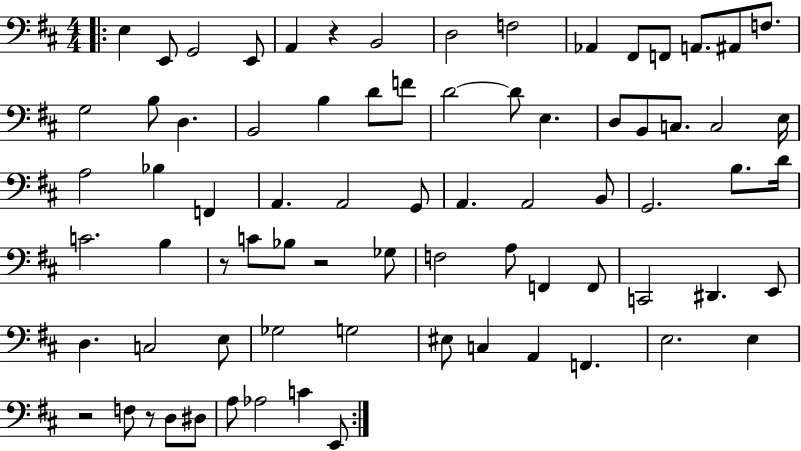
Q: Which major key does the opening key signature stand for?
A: D major